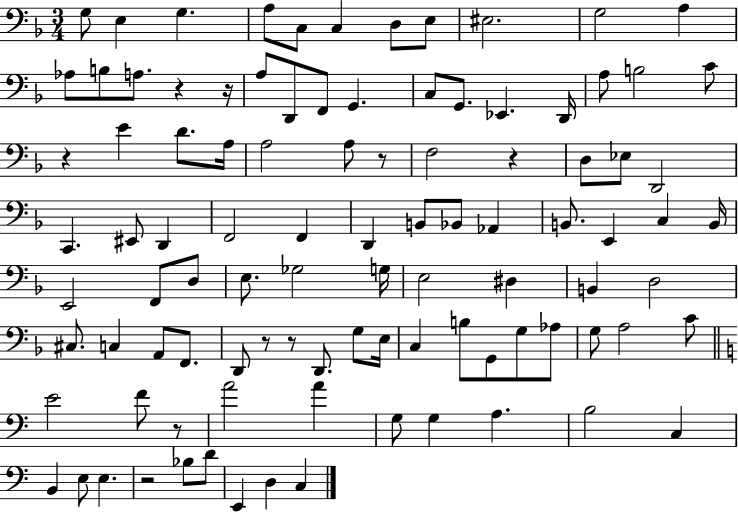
{
  \clef bass
  \numericTimeSignature
  \time 3/4
  \key f \major
  g8 e4 g4. | a8 c8 c4 d8 e8 | eis2. | g2 a4 | \break aes8 b8 a8. r4 r16 | a8 d,8 f,8 g,4. | c8 g,8. ees,4. d,16 | a8 b2 c'8 | \break r4 e'4 d'8. a16 | a2 a8 r8 | f2 r4 | d8 ees8 d,2 | \break c,4. eis,8 d,4 | f,2 f,4 | d,4 b,8 bes,8 aes,4 | b,8. e,4 c4 b,16 | \break e,2 f,8 d8 | e8. ges2 g16 | e2 dis4 | b,4 d2 | \break cis8. c4 a,8 f,8. | d,8 r8 r8 d,8. g8 e16 | c4 b8 g,8 g8 aes8 | g8 a2 c'8 | \break \bar "||" \break \key c \major e'2 f'8 r8 | a'2 a'4 | g8 g4 a4. | b2 c4 | \break b,4 e8 e4. | r2 bes8 d'8 | e,4 d4 c4 | \bar "|."
}